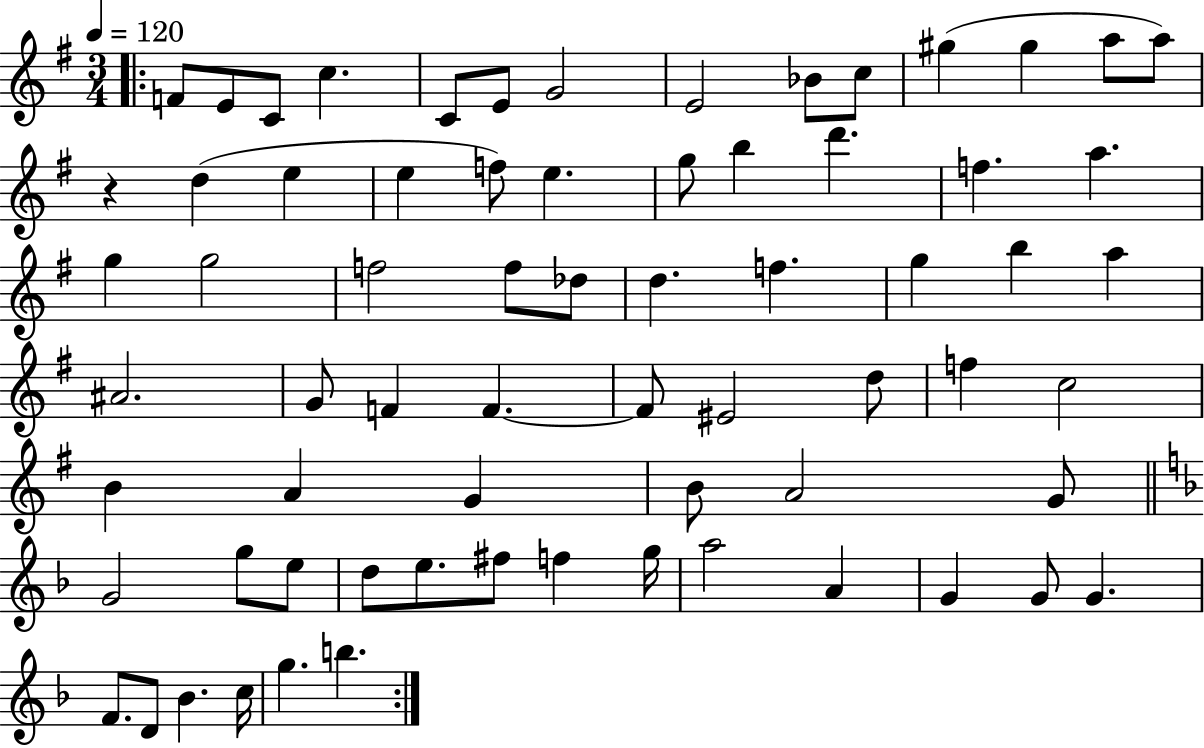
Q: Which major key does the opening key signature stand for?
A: G major